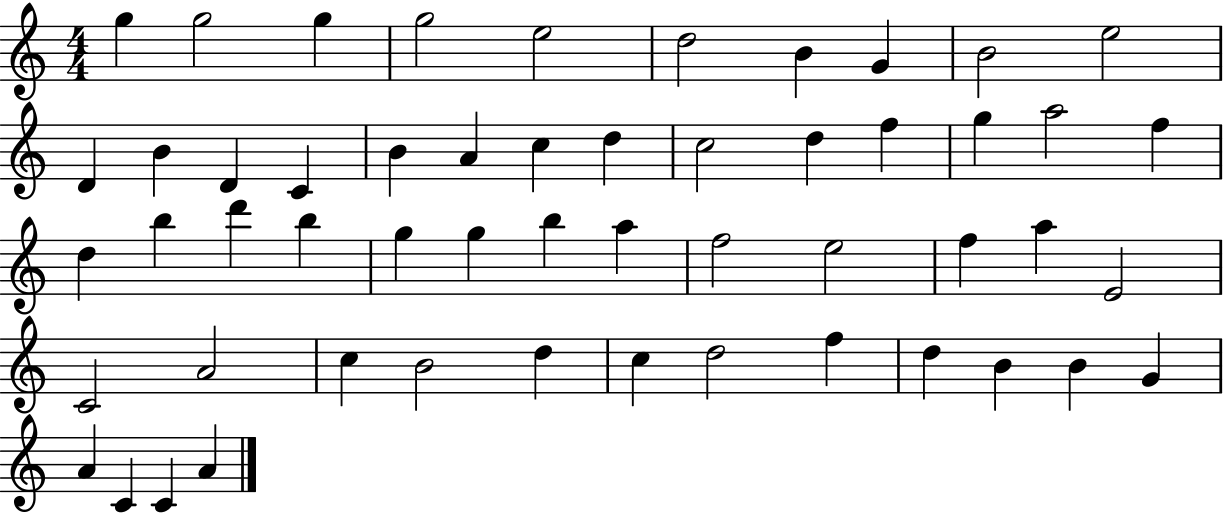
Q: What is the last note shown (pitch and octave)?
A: A4